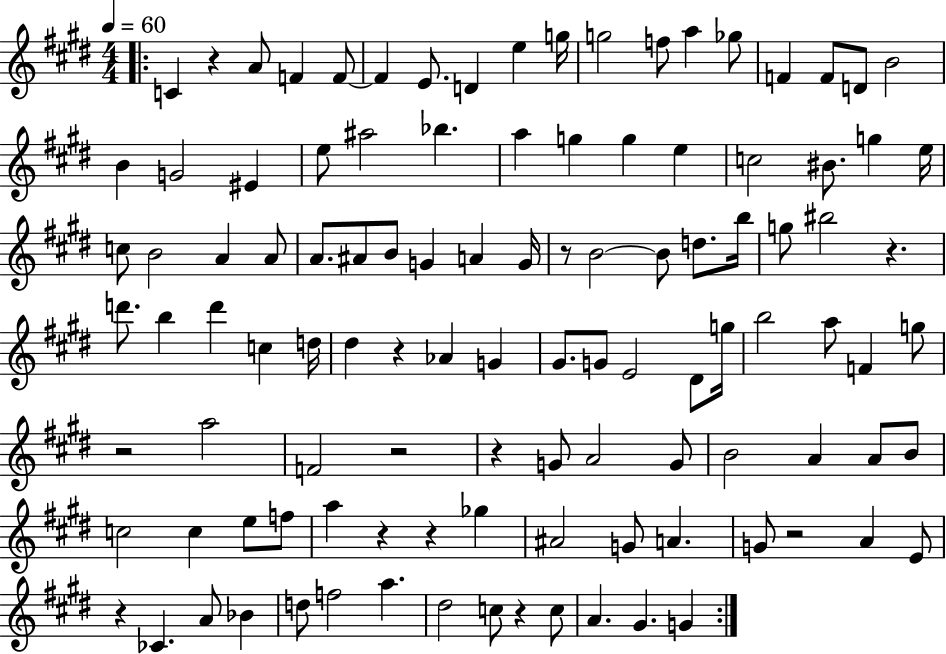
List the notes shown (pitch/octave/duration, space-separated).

C4/q R/q A4/e F4/q F4/e F4/q E4/e. D4/q E5/q G5/s G5/h F5/e A5/q Gb5/e F4/q F4/e D4/e B4/h B4/q G4/h E#4/q E5/e A#5/h Bb5/q. A5/q G5/q G5/q E5/q C5/h B#4/e. G5/q E5/s C5/e B4/h A4/q A4/e A4/e. A#4/e B4/e G4/q A4/q G4/s R/e B4/h B4/e D5/e. B5/s G5/e B#5/h R/q. D6/e. B5/q D6/q C5/q D5/s D#5/q R/q Ab4/q G4/q G#4/e. G4/e E4/h D#4/e G5/s B5/h A5/e F4/q G5/e R/h A5/h F4/h R/h R/q G4/e A4/h G4/e B4/h A4/q A4/e B4/e C5/h C5/q E5/e F5/e A5/q R/q R/q Gb5/q A#4/h G4/e A4/q. G4/e R/h A4/q E4/e R/q Cb4/q. A4/e Bb4/q D5/e F5/h A5/q. D#5/h C5/e R/q C5/e A4/q. G#4/q. G4/q